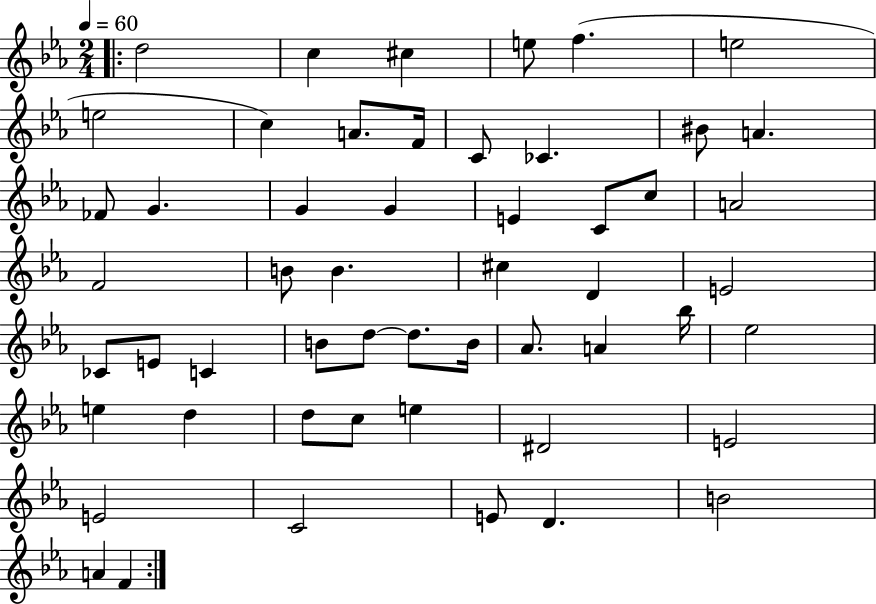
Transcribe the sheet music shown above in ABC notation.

X:1
T:
M:2/4
L:1/8
Q:1/4=60
K:Eb
|: d4 | c2 ^c2 | =e (f3 | =e4 |
=e4 | c2) =A3/2 F/2 | C _C3 | ^B =A3 |
_F G3 | G2 G2 | =E2 C c | =A4 |
F4 | =B =B3 | ^c2 D2 | =E4 |
_C =E =C2 | =B d- d3/2 =B/2 | A3/2 =A2 b/2 | e4 |
=e2 d2 | d c =e2 | ^D4 | =E4 |
=E4 | C4 | =E D3 | =B4 |
=A2 F2 :|